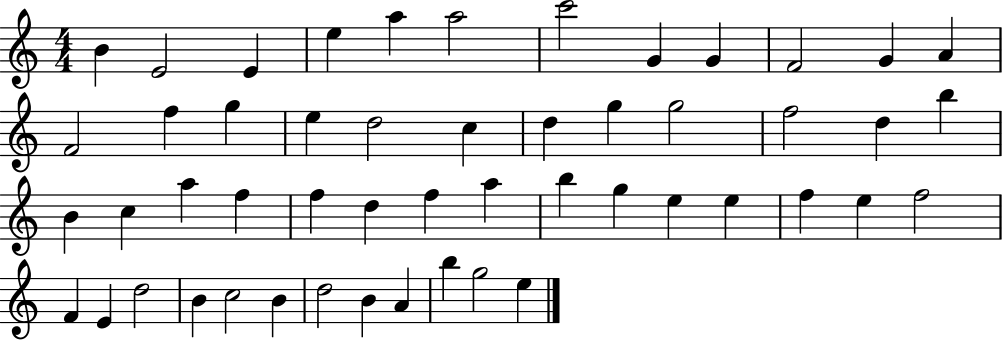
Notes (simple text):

B4/q E4/h E4/q E5/q A5/q A5/h C6/h G4/q G4/q F4/h G4/q A4/q F4/h F5/q G5/q E5/q D5/h C5/q D5/q G5/q G5/h F5/h D5/q B5/q B4/q C5/q A5/q F5/q F5/q D5/q F5/q A5/q B5/q G5/q E5/q E5/q F5/q E5/q F5/h F4/q E4/q D5/h B4/q C5/h B4/q D5/h B4/q A4/q B5/q G5/h E5/q